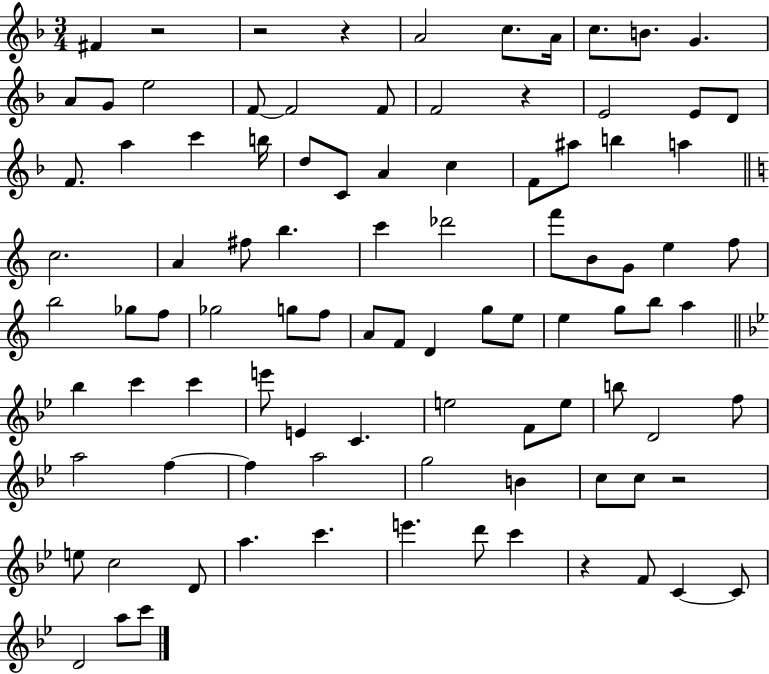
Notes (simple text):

F#4/q R/h R/h R/q A4/h C5/e. A4/s C5/e. B4/e. G4/q. A4/e G4/e E5/h F4/e F4/h F4/e F4/h R/q E4/h E4/e D4/e F4/e. A5/q C6/q B5/s D5/e C4/e A4/q C5/q F4/e A#5/e B5/q A5/q C5/h. A4/q F#5/e B5/q. C6/q Db6/h F6/e B4/e G4/e E5/q F5/e B5/h Gb5/e F5/e Gb5/h G5/e F5/e A4/e F4/e D4/q G5/e E5/e E5/q G5/e B5/e A5/q Bb5/q C6/q C6/q E6/e E4/q C4/q. E5/h F4/e E5/e B5/e D4/h F5/e A5/h F5/q F5/q A5/h G5/h B4/q C5/e C5/e R/h E5/e C5/h D4/e A5/q. C6/q. E6/q. D6/e C6/q R/q F4/e C4/q C4/e D4/h A5/e C6/e